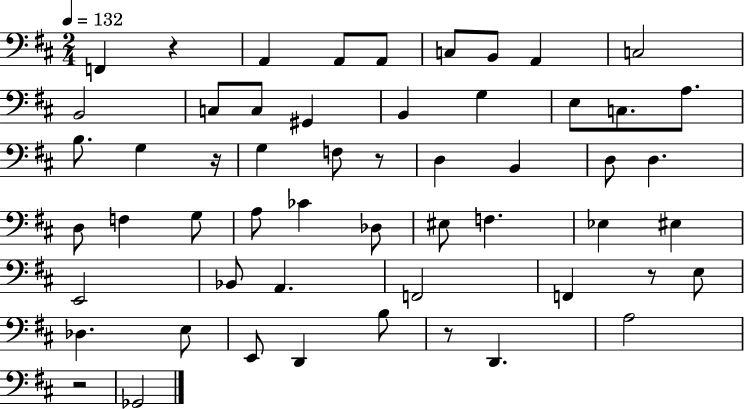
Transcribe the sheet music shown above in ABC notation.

X:1
T:
M:2/4
L:1/8
Q:1/4=132
K:D clef=bass
=F,,2 z2 | A,,2 A,, A,, | =C, B,, A,,2 | =C,4 |
B,,4 | =C, =C, ^G,,2 | B,,2 G,2 | E, =C,3/2 A,3/2 |
B,3/2 G,2 z/2 | G,2 =F, z | D,2 B,,2 | D, D,3 |
D, =F,2 G, | A, _C2 _D, | ^E, =F,3 | _E,2 ^E,2 |
E,,4 | _B,, A,,3 | =F,,4 | =F,,2 z E, |
_D,3 E, | E,, D,,2 B, | z D,,3 | A,4 |
z4 | _G,,4 |]